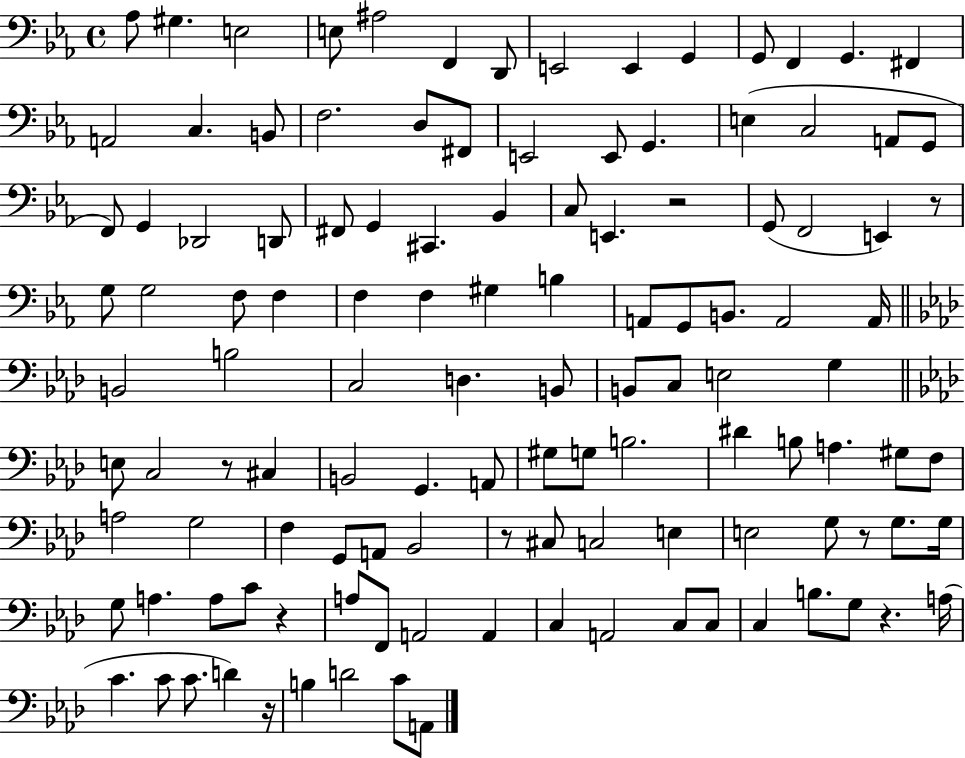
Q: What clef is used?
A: bass